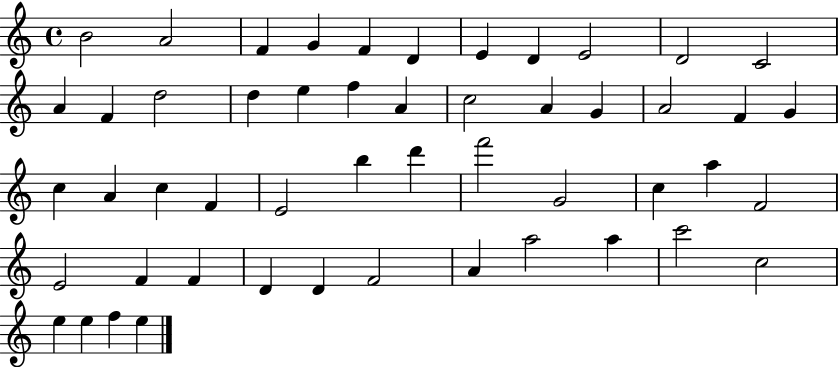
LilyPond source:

{
  \clef treble
  \time 4/4
  \defaultTimeSignature
  \key c \major
  b'2 a'2 | f'4 g'4 f'4 d'4 | e'4 d'4 e'2 | d'2 c'2 | \break a'4 f'4 d''2 | d''4 e''4 f''4 a'4 | c''2 a'4 g'4 | a'2 f'4 g'4 | \break c''4 a'4 c''4 f'4 | e'2 b''4 d'''4 | f'''2 g'2 | c''4 a''4 f'2 | \break e'2 f'4 f'4 | d'4 d'4 f'2 | a'4 a''2 a''4 | c'''2 c''2 | \break e''4 e''4 f''4 e''4 | \bar "|."
}